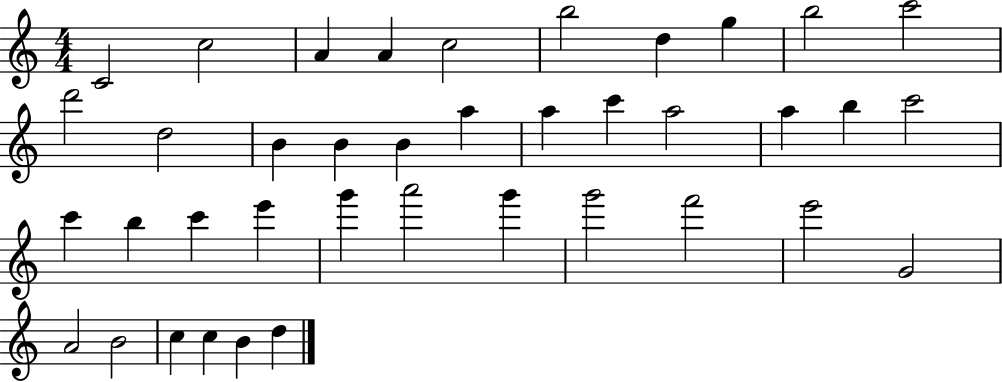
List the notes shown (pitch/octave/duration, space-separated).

C4/h C5/h A4/q A4/q C5/h B5/h D5/q G5/q B5/h C6/h D6/h D5/h B4/q B4/q B4/q A5/q A5/q C6/q A5/h A5/q B5/q C6/h C6/q B5/q C6/q E6/q G6/q A6/h G6/q G6/h F6/h E6/h G4/h A4/h B4/h C5/q C5/q B4/q D5/q